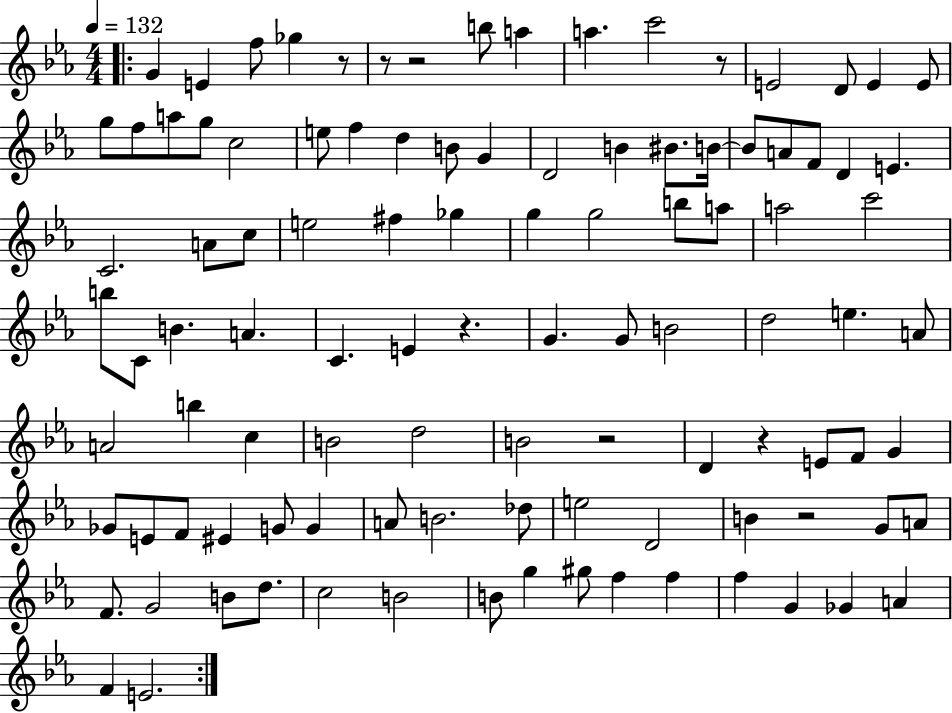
{
  \clef treble
  \numericTimeSignature
  \time 4/4
  \key ees \major
  \tempo 4 = 132
  \repeat volta 2 { \bar ".|:" g'4 e'4 f''8 ges''4 r8 | r8 r2 b''8 a''4 | a''4. c'''2 r8 | e'2 d'8 e'4 e'8 | \break g''8 f''8 a''8 g''8 c''2 | e''8 f''4 d''4 b'8 g'4 | d'2 b'4 bis'8. b'16~ | b'8 a'8 f'8 d'4 e'4. | \break c'2. a'8 c''8 | e''2 fis''4 ges''4 | g''4 g''2 b''8 a''8 | a''2 c'''2 | \break b''8 c'8 b'4. a'4. | c'4. e'4 r4. | g'4. g'8 b'2 | d''2 e''4. a'8 | \break a'2 b''4 c''4 | b'2 d''2 | b'2 r2 | d'4 r4 e'8 f'8 g'4 | \break ges'8 e'8 f'8 eis'4 g'8 g'4 | a'8 b'2. des''8 | e''2 d'2 | b'4 r2 g'8 a'8 | \break f'8. g'2 b'8 d''8. | c''2 b'2 | b'8 g''4 gis''8 f''4 f''4 | f''4 g'4 ges'4 a'4 | \break f'4 e'2. | }
}